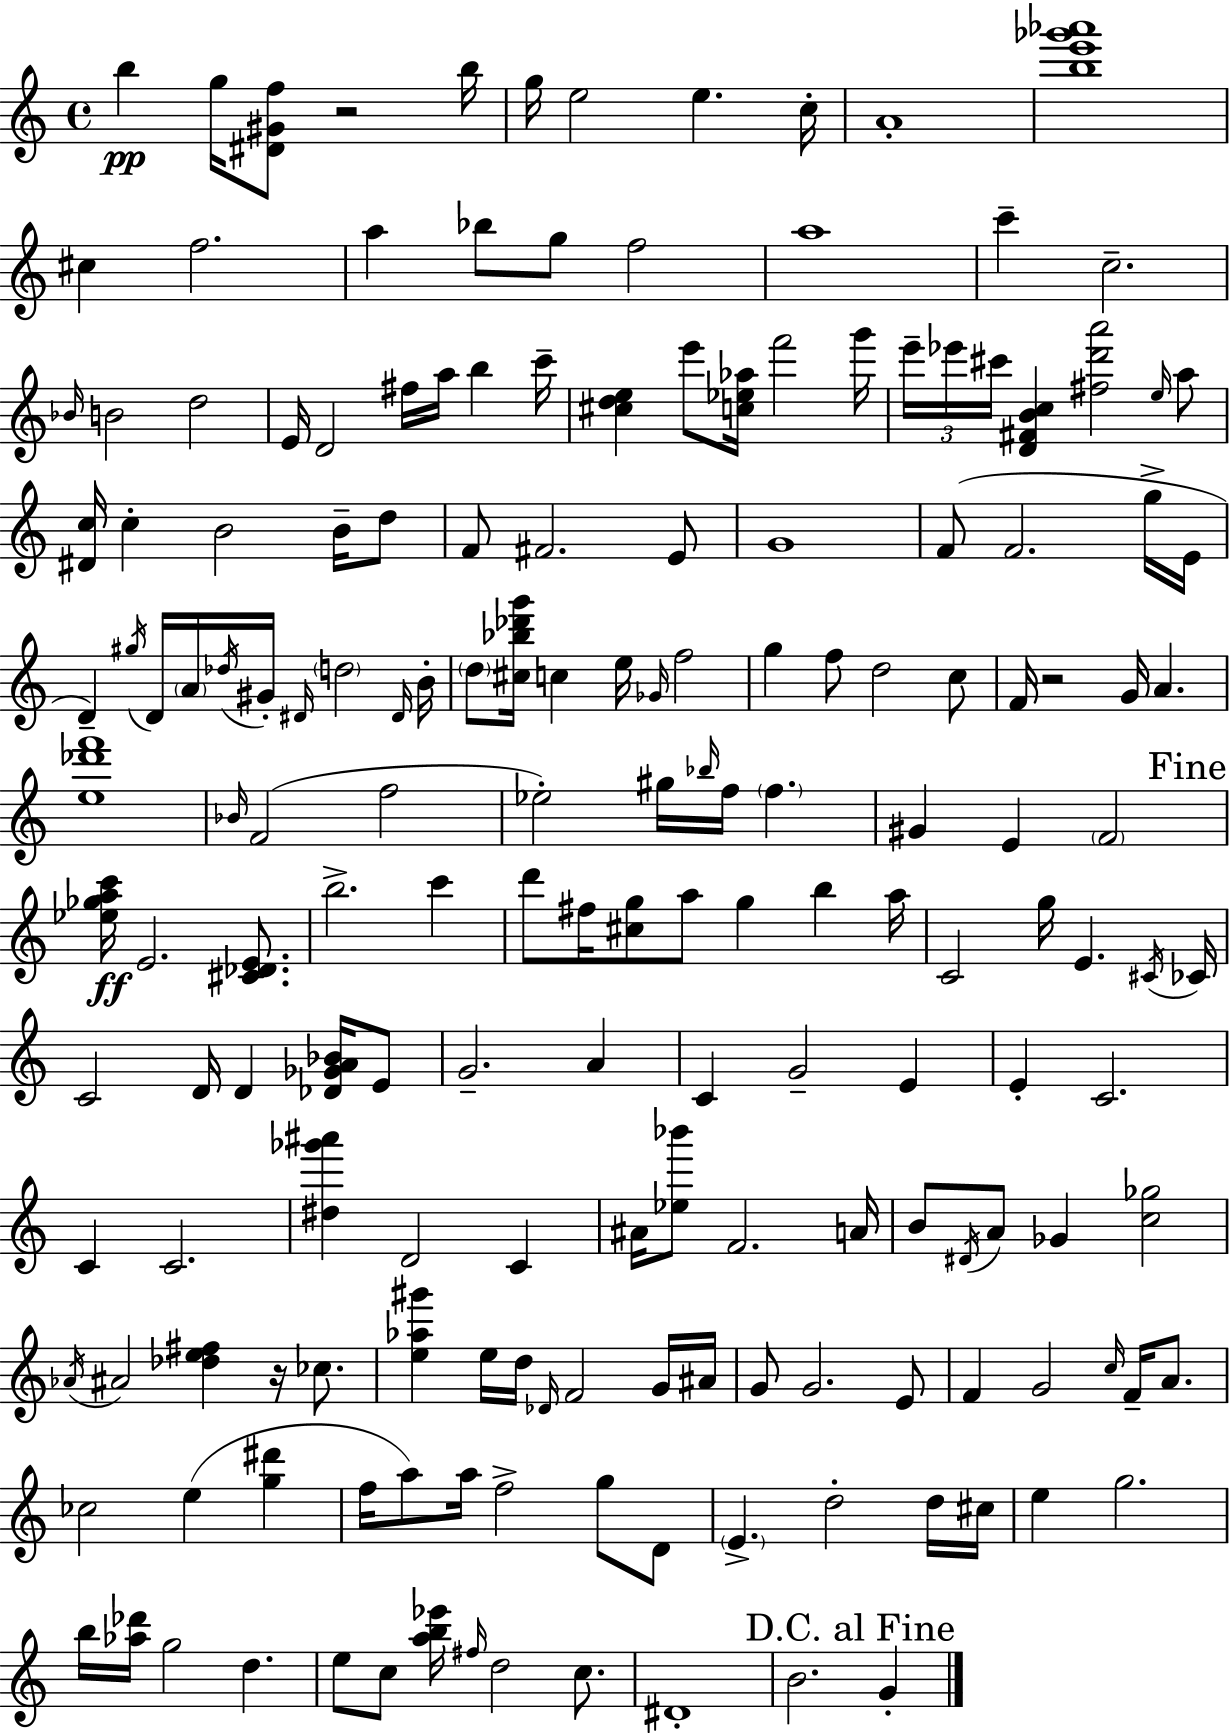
{
  \clef treble
  \time 4/4
  \defaultTimeSignature
  \key c \major
  b''4\pp g''16 <dis' gis' f''>8 r2 b''16 | g''16 e''2 e''4. c''16-. | a'1-. | <b'' e''' ges''' aes'''>1 | \break cis''4 f''2. | a''4 bes''8 g''8 f''2 | a''1 | c'''4-- c''2.-- | \break \grace { bes'16 } b'2 d''2 | e'16 d'2 fis''16 a''16 b''4 c'''16-- | <cis'' d'' e''>4 e'''8 <c'' ees'' aes''>16 f'''2 g'''16 | \tuplet 3/2 { e'''16-- ees'''16 cis'''16 } <d' fis' b' c''>4 <fis'' d''' a'''>2 \grace { e''16 } a''8 | \break <dis' c''>16 c''4-. b'2 b'16-- d''8 | f'8 fis'2. e'8 | g'1 | f'8( f'2. g''16-> e'16 | \break d'4--) \acciaccatura { gis''16 } d'16 \parenthesize a'16 \acciaccatura { des''16 } gis'16-. \grace { dis'16 } \parenthesize d''2 \grace { dis'16 } b'16-. | \parenthesize d''8 <cis'' bes'' des''' g'''>16 c''4 e''16 \grace { ges'16 } f''2 | g''4 f''8 d''2 c''8 | f'16 r2 g'16 a'4. | \break <e'' des''' f'''>1 | \grace { bes'16 }( f'2 f''2 | ees''2-.) gis''16 \grace { bes''16 } f''16 \parenthesize f''4. | gis'4 e'4 \parenthesize f'2 | \break \once \override Score.RehearsalMark.break-visibility = #begin-of-line-invisible \once \override Score.RehearsalMark.self-alignment-X = #RIGHT \mark "Fine" <ees'' ges'' a'' c'''>16\ff e'2. <cis' des' e'>8. | b''2.-> c'''4 | d'''8 fis''16 <cis'' g''>8 a''8 g''4 b''4 a''16 | c'2 g''16 e'4. \acciaccatura { cis'16 } ces'16 | \break c'2 d'16 d'4 <des' ges' a' bes'>16 e'8 | g'2.-- a'4 | c'4 g'2-- e'4 | e'4-. c'2. | \break c'4 c'2. | <dis'' ges''' ais'''>4 d'2 c'4 | ais'16 <ees'' bes'''>8 f'2. a'16 | b'8 \acciaccatura { dis'16 } a'8 ges'4 <c'' ges''>2 | \break \acciaccatura { aes'16 } ais'2 <des'' e'' fis''>4 r16 ces''8. | <e'' aes'' gis'''>4 e''16 d''16 \grace { des'16 } f'2 g'16 ais'16 | g'8 g'2. e'8 | f'4 g'2 \grace { c''16 } f'16-- a'8. | \break ces''2 e''4( <g'' dis'''>4 | f''16 a''8) a''16 f''2-> g''8 d'8 | \parenthesize e'4.-> d''2-. d''16 cis''16 | e''4 g''2. | \break b''16 <aes'' des'''>16 g''2 d''4. | e''8 c''8 <a'' b'' ees'''>16 \grace { fis''16 } d''2 c''8. | dis'1-. | b'2. g'4-. | \break \once \override Score.RehearsalMark.break-visibility = #begin-of-line-invisible \once \override Score.RehearsalMark.self-alignment-X = #RIGHT \mark "D.C. al Fine" \bar "|."
}